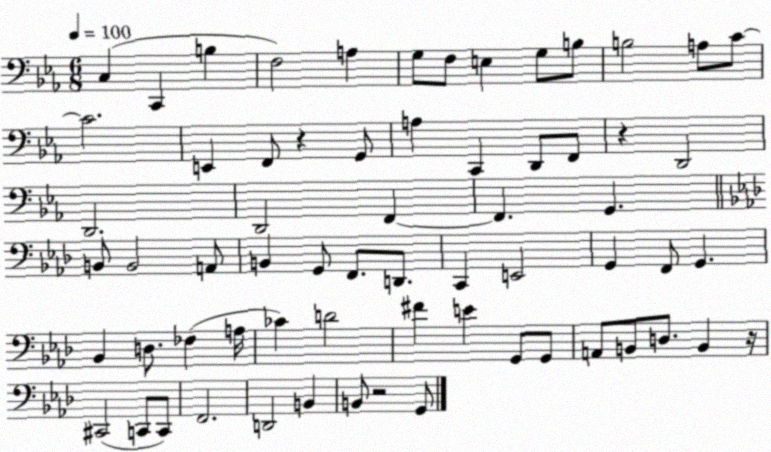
X:1
T:
M:6/8
L:1/8
Q:1/4=100
K:Eb clef=bass
(C,2 C,,2 =B,2 | F,4) =A,2 | G, F, =E,2 G, =B, | =B,4 =A, C- |
C6 | =E,,2 F,, z2 G,, | =A,2 C,,2 D,, F,, | z2 D,,4 |
D,,6 | D,,4 F,,2- | F,,3 G,,3 ||
K:Ab clef=bass
=B,, =B,,4 =A,, | =B,,2 G,, F,,3/2 =D,,3/2 | C,,2 =E,,4 | G,,2 F,, G,,3 |
B,,2 =D,3/2 (_F,2 =A,/2 | _C2) =D4 | ^F2 =E2 G,, G,, | =A,, =B,, =D,3/2 =B,,2 z/2 |
(^C,,4 =C,, =C,,) | F,,6 | =D,,4 =B,,2 | =B,, z4 G,, |]